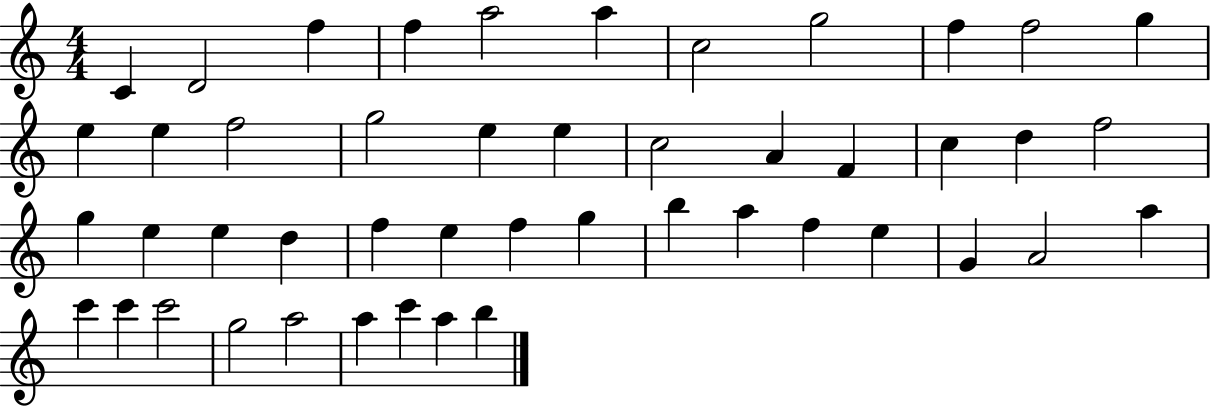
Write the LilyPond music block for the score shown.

{
  \clef treble
  \numericTimeSignature
  \time 4/4
  \key c \major
  c'4 d'2 f''4 | f''4 a''2 a''4 | c''2 g''2 | f''4 f''2 g''4 | \break e''4 e''4 f''2 | g''2 e''4 e''4 | c''2 a'4 f'4 | c''4 d''4 f''2 | \break g''4 e''4 e''4 d''4 | f''4 e''4 f''4 g''4 | b''4 a''4 f''4 e''4 | g'4 a'2 a''4 | \break c'''4 c'''4 c'''2 | g''2 a''2 | a''4 c'''4 a''4 b''4 | \bar "|."
}